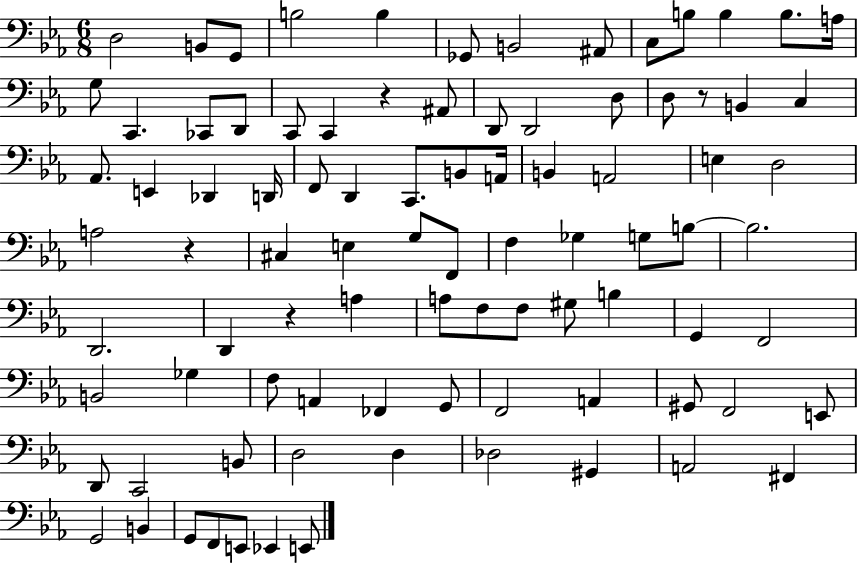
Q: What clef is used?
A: bass